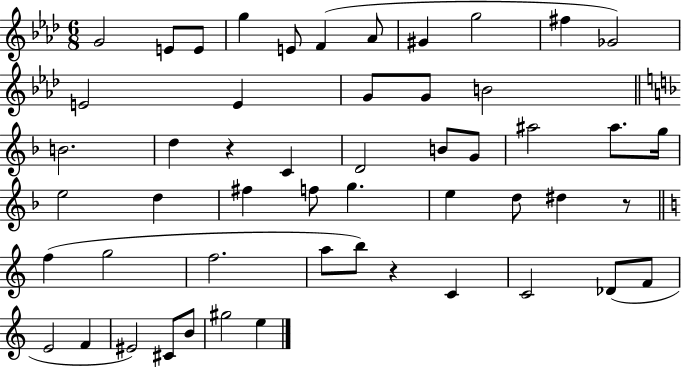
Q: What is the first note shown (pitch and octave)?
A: G4